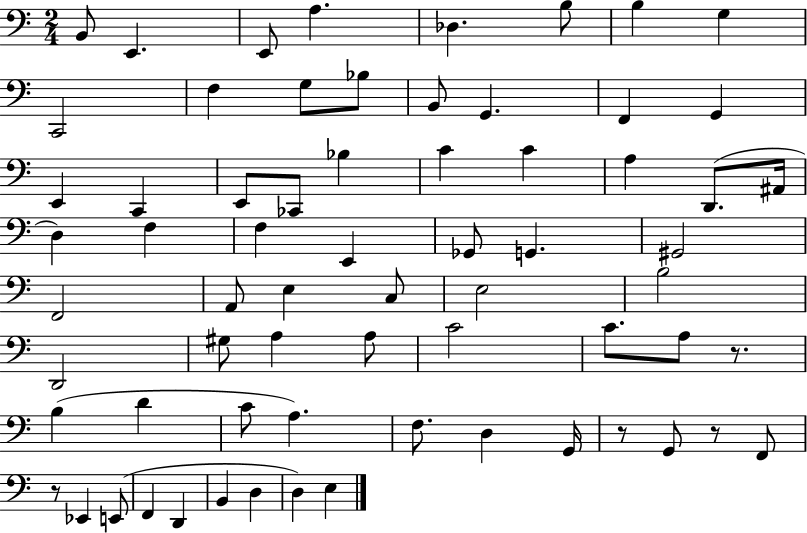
X:1
T:
M:2/4
L:1/8
K:C clef=bass
B,, E,,3 | E,, A,3 | _D,3 B, | B,2 G,2 |
C,,4 | F,2 G, _B, | B,, G,,3 | F,,2 G,,2 |
E,,2 C,,2 | E,, _C,, _B,2 | C2 C2 | A,2 (D,,3/2 ^A,,/2 |
D,2) F,2 | F,2 E,,2 | _G,, =G,,3 | ^G,,4 |
F,,4 | A,, E,2 C, | E,4 | B,4 |
D,,4 | ^G, A,2 A, | C4 | C3/2 A, z3/2 |
(B,2 D2 | C A,3) | F,3/2 D,2 G,,/2 | z G,, z F,, |
z _E,,2 (=E,, | F,,2 D,,2 | B,,2 D,2 | D,2) E,2 |]